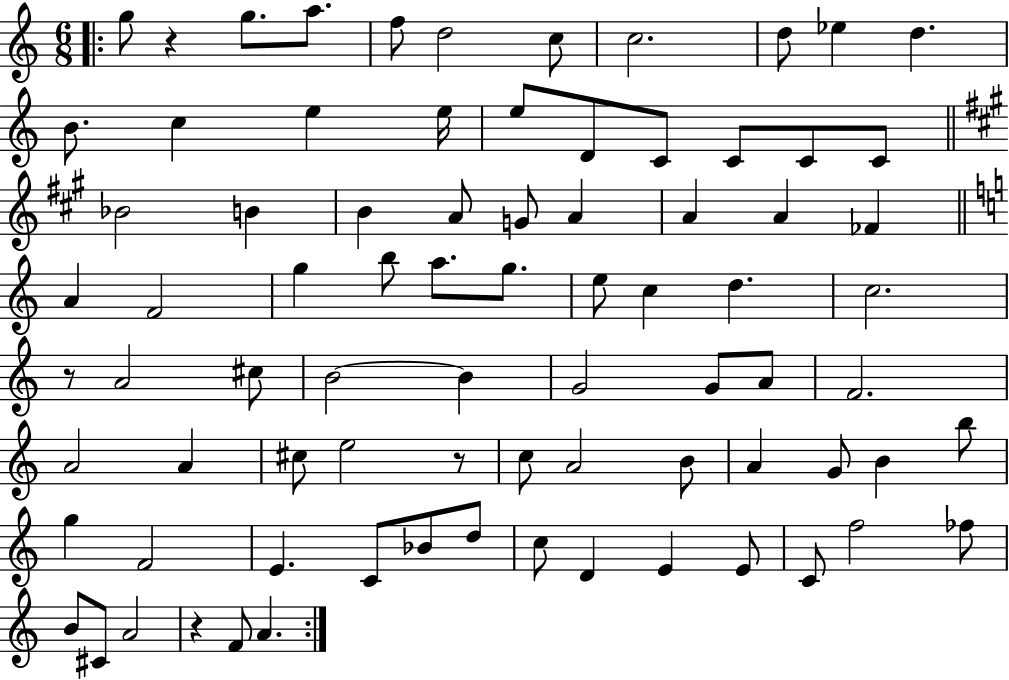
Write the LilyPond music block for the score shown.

{
  \clef treble
  \numericTimeSignature
  \time 6/8
  \key c \major
  \repeat volta 2 { \bar ".|:" g''8 r4 g''8. a''8. | f''8 d''2 c''8 | c''2. | d''8 ees''4 d''4. | \break b'8. c''4 e''4 e''16 | e''8 d'8 c'8 c'8 c'8 c'8 | \bar "||" \break \key a \major bes'2 b'4 | b'4 a'8 g'8 a'4 | a'4 a'4 fes'4 | \bar "||" \break \key a \minor a'4 f'2 | g''4 b''8 a''8. g''8. | e''8 c''4 d''4. | c''2. | \break r8 a'2 cis''8 | b'2~ b'4 | g'2 g'8 a'8 | f'2. | \break a'2 a'4 | cis''8 e''2 r8 | c''8 a'2 b'8 | a'4 g'8 b'4 b''8 | \break g''4 f'2 | e'4. c'8 bes'8 d''8 | c''8 d'4 e'4 e'8 | c'8 f''2 fes''8 | \break b'8 cis'8 a'2 | r4 f'8 a'4. | }
}